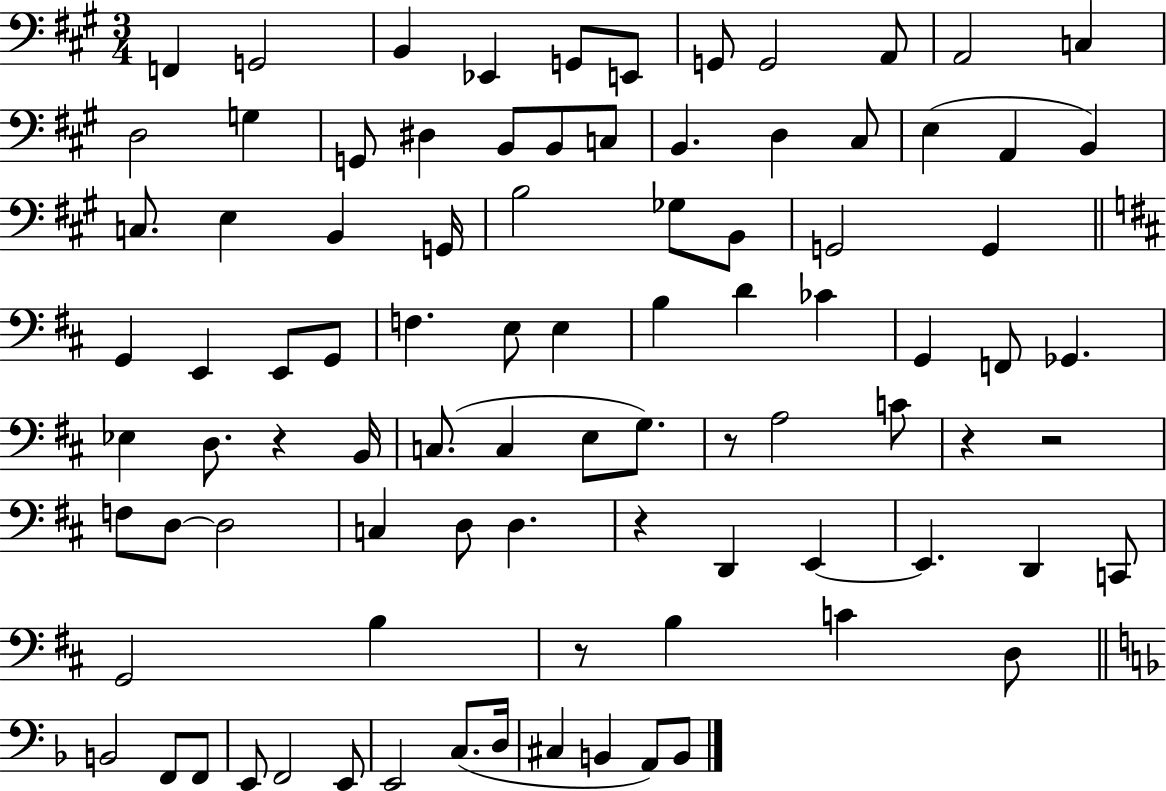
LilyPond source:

{
  \clef bass
  \numericTimeSignature
  \time 3/4
  \key a \major
  f,4 g,2 | b,4 ees,4 g,8 e,8 | g,8 g,2 a,8 | a,2 c4 | \break d2 g4 | g,8 dis4 b,8 b,8 c8 | b,4. d4 cis8 | e4( a,4 b,4) | \break c8. e4 b,4 g,16 | b2 ges8 b,8 | g,2 g,4 | \bar "||" \break \key d \major g,4 e,4 e,8 g,8 | f4. e8 e4 | b4 d'4 ces'4 | g,4 f,8 ges,4. | \break ees4 d8. r4 b,16 | c8.( c4 e8 g8.) | r8 a2 c'8 | r4 r2 | \break f8 d8~ d2 | c4 d8 d4. | r4 d,4 e,4~ | e,4. d,4 c,8 | \break g,2 b4 | r8 b4 c'4 d8 | \bar "||" \break \key d \minor b,2 f,8 f,8 | e,8 f,2 e,8 | e,2 c8.( d16 | cis4 b,4 a,8) b,8 | \break \bar "|."
}